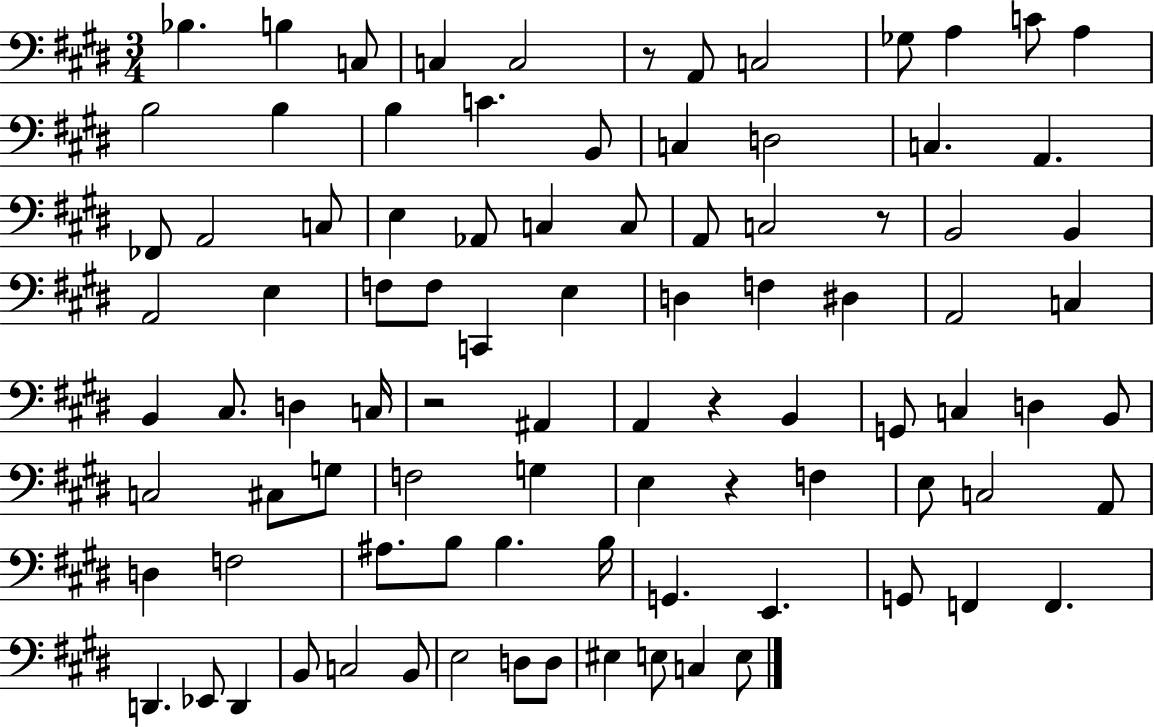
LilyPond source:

{
  \clef bass
  \numericTimeSignature
  \time 3/4
  \key e \major
  bes4. b4 c8 | c4 c2 | r8 a,8 c2 | ges8 a4 c'8 a4 | \break b2 b4 | b4 c'4. b,8 | c4 d2 | c4. a,4. | \break fes,8 a,2 c8 | e4 aes,8 c4 c8 | a,8 c2 r8 | b,2 b,4 | \break a,2 e4 | f8 f8 c,4 e4 | d4 f4 dis4 | a,2 c4 | \break b,4 cis8. d4 c16 | r2 ais,4 | a,4 r4 b,4 | g,8 c4 d4 b,8 | \break c2 cis8 g8 | f2 g4 | e4 r4 f4 | e8 c2 a,8 | \break d4 f2 | ais8. b8 b4. b16 | g,4. e,4. | g,8 f,4 f,4. | \break d,4. ees,8 d,4 | b,8 c2 b,8 | e2 d8 d8 | eis4 e8 c4 e8 | \break \bar "|."
}